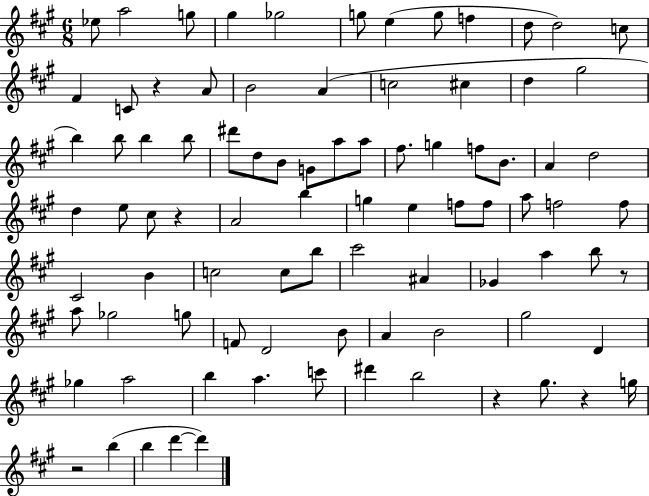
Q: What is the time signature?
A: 6/8